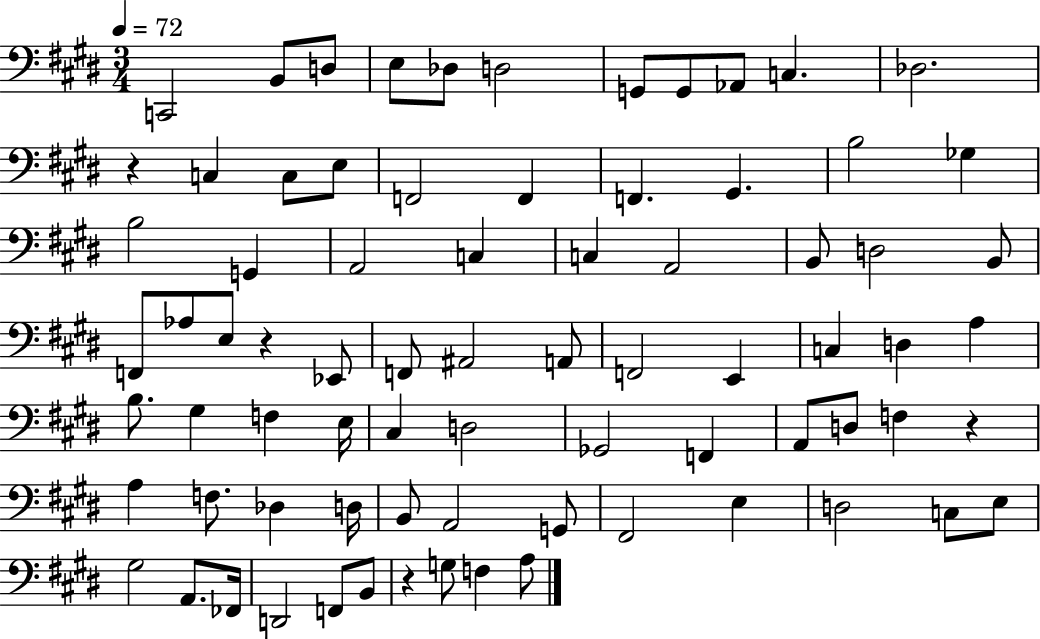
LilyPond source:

{
  \clef bass
  \numericTimeSignature
  \time 3/4
  \key e \major
  \tempo 4 = 72
  c,2 b,8 d8 | e8 des8 d2 | g,8 g,8 aes,8 c4. | des2. | \break r4 c4 c8 e8 | f,2 f,4 | f,4. gis,4. | b2 ges4 | \break b2 g,4 | a,2 c4 | c4 a,2 | b,8 d2 b,8 | \break f,8 aes8 e8 r4 ees,8 | f,8 ais,2 a,8 | f,2 e,4 | c4 d4 a4 | \break b8. gis4 f4 e16 | cis4 d2 | ges,2 f,4 | a,8 d8 f4 r4 | \break a4 f8. des4 d16 | b,8 a,2 g,8 | fis,2 e4 | d2 c8 e8 | \break gis2 a,8. fes,16 | d,2 f,8 b,8 | r4 g8 f4 a8 | \bar "|."
}